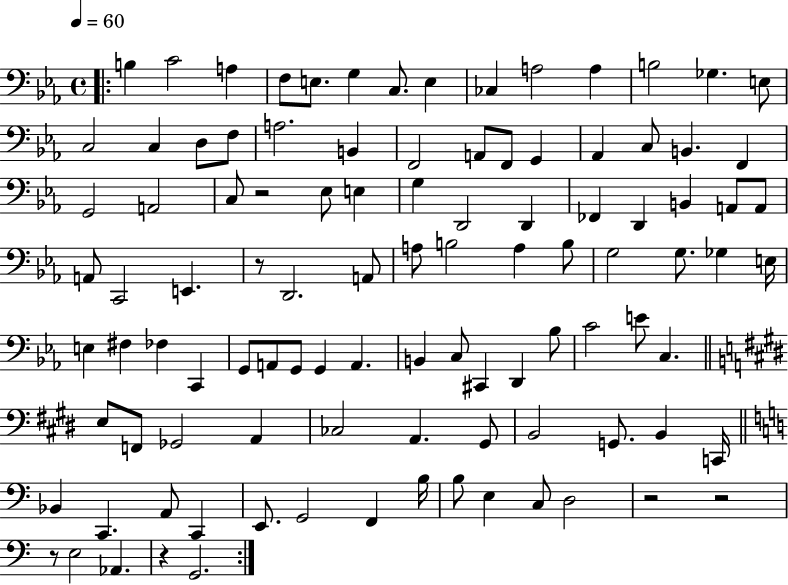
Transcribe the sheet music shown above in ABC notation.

X:1
T:
M:C
L:1/8
Q:1/4=60
K:Eb clef=bass
|: =B,2 C4 =A,2 | F, =E,3/2 G,2 C,3/2 =E,2 | _C,2 =A,4 =A,2 | =B,4 _G,3 =E, |
C,4 C,2 D, F, | =A,6 =B,,2 | F,,4 =A,, F,, G,,2 | A,,2 C, =B,,3 F,,2 |
G,,4 =A,,4 | C, z4 E, =E,2 | G,2 D,,4 D,,2 | _F,,2 D,,2 =B,,2 =A,, =A,, |
=A,, C,,4 =E,,3 | z D,,6 =A,, | =A, =B,4 =A,2 =B, | G,4 G,3/2 _G,2 =E,/2 |
=E,2 ^F,2 _F,2 C,,2 | G,, =A,, G,, G,,2 =A,,3 | =B,,2 C, ^C,,2 D,,2 _B, | C4 =E C,3 ||
K:E clef=bass
E, =F,, _G,,4 A,,2 | _C,4 A,,3 G,, | B,,4 =G,,3/2 B,,2 =C,,/2 ||
K:C clef=bass
_B,,2 C,,3 A,, C,,2 | E,,3/2 G,,4 F,,2 B,/2 | B, E,2 C, D,4 | z4 z4 |
z E,4 _A,,3 | z2 G,,6 :|